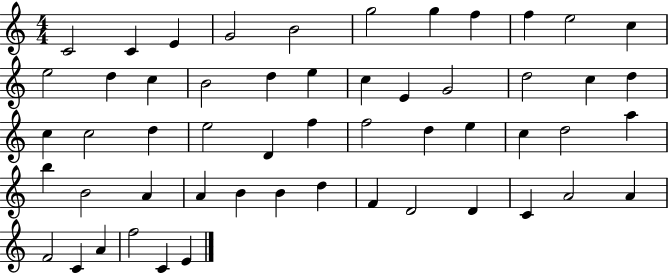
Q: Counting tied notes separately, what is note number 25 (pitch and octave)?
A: C5